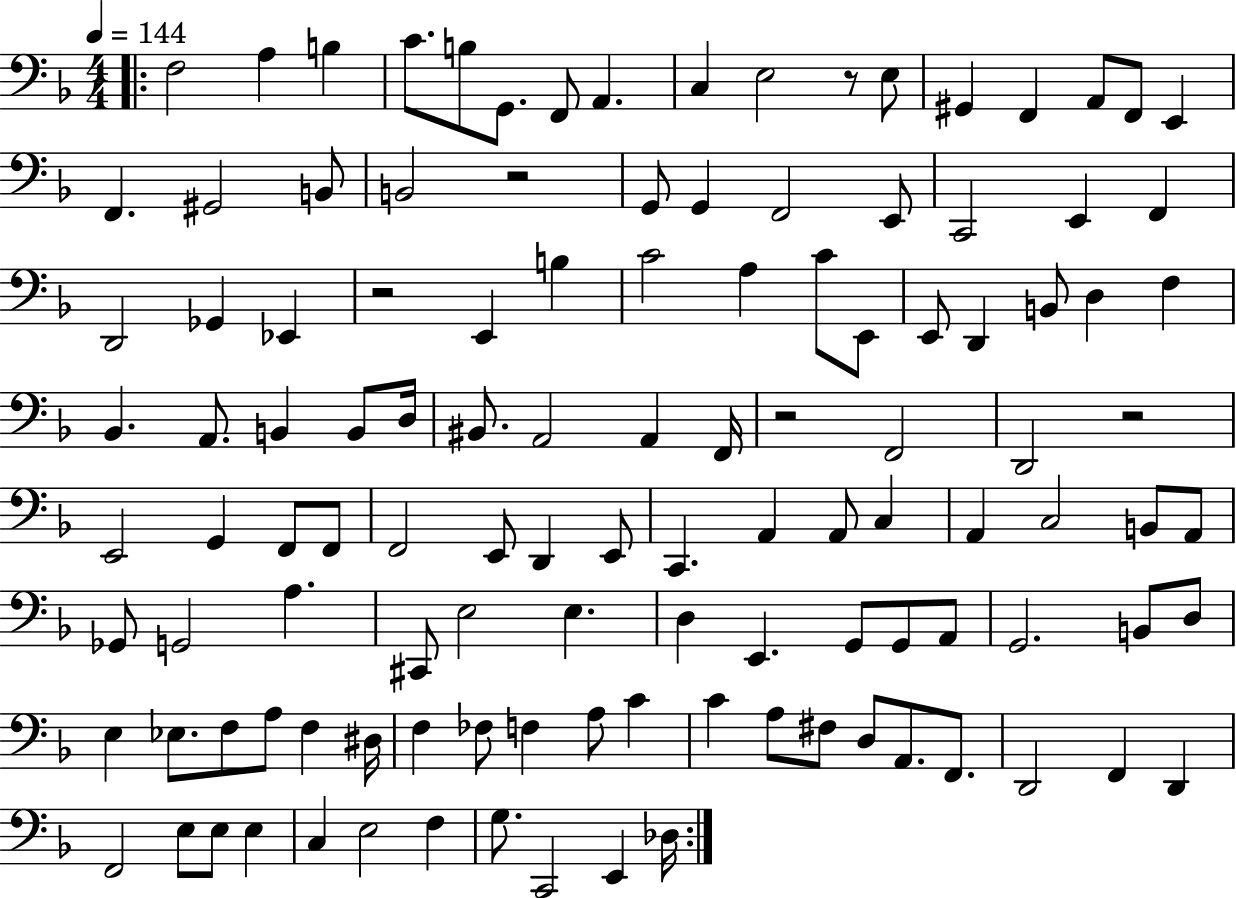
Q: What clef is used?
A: bass